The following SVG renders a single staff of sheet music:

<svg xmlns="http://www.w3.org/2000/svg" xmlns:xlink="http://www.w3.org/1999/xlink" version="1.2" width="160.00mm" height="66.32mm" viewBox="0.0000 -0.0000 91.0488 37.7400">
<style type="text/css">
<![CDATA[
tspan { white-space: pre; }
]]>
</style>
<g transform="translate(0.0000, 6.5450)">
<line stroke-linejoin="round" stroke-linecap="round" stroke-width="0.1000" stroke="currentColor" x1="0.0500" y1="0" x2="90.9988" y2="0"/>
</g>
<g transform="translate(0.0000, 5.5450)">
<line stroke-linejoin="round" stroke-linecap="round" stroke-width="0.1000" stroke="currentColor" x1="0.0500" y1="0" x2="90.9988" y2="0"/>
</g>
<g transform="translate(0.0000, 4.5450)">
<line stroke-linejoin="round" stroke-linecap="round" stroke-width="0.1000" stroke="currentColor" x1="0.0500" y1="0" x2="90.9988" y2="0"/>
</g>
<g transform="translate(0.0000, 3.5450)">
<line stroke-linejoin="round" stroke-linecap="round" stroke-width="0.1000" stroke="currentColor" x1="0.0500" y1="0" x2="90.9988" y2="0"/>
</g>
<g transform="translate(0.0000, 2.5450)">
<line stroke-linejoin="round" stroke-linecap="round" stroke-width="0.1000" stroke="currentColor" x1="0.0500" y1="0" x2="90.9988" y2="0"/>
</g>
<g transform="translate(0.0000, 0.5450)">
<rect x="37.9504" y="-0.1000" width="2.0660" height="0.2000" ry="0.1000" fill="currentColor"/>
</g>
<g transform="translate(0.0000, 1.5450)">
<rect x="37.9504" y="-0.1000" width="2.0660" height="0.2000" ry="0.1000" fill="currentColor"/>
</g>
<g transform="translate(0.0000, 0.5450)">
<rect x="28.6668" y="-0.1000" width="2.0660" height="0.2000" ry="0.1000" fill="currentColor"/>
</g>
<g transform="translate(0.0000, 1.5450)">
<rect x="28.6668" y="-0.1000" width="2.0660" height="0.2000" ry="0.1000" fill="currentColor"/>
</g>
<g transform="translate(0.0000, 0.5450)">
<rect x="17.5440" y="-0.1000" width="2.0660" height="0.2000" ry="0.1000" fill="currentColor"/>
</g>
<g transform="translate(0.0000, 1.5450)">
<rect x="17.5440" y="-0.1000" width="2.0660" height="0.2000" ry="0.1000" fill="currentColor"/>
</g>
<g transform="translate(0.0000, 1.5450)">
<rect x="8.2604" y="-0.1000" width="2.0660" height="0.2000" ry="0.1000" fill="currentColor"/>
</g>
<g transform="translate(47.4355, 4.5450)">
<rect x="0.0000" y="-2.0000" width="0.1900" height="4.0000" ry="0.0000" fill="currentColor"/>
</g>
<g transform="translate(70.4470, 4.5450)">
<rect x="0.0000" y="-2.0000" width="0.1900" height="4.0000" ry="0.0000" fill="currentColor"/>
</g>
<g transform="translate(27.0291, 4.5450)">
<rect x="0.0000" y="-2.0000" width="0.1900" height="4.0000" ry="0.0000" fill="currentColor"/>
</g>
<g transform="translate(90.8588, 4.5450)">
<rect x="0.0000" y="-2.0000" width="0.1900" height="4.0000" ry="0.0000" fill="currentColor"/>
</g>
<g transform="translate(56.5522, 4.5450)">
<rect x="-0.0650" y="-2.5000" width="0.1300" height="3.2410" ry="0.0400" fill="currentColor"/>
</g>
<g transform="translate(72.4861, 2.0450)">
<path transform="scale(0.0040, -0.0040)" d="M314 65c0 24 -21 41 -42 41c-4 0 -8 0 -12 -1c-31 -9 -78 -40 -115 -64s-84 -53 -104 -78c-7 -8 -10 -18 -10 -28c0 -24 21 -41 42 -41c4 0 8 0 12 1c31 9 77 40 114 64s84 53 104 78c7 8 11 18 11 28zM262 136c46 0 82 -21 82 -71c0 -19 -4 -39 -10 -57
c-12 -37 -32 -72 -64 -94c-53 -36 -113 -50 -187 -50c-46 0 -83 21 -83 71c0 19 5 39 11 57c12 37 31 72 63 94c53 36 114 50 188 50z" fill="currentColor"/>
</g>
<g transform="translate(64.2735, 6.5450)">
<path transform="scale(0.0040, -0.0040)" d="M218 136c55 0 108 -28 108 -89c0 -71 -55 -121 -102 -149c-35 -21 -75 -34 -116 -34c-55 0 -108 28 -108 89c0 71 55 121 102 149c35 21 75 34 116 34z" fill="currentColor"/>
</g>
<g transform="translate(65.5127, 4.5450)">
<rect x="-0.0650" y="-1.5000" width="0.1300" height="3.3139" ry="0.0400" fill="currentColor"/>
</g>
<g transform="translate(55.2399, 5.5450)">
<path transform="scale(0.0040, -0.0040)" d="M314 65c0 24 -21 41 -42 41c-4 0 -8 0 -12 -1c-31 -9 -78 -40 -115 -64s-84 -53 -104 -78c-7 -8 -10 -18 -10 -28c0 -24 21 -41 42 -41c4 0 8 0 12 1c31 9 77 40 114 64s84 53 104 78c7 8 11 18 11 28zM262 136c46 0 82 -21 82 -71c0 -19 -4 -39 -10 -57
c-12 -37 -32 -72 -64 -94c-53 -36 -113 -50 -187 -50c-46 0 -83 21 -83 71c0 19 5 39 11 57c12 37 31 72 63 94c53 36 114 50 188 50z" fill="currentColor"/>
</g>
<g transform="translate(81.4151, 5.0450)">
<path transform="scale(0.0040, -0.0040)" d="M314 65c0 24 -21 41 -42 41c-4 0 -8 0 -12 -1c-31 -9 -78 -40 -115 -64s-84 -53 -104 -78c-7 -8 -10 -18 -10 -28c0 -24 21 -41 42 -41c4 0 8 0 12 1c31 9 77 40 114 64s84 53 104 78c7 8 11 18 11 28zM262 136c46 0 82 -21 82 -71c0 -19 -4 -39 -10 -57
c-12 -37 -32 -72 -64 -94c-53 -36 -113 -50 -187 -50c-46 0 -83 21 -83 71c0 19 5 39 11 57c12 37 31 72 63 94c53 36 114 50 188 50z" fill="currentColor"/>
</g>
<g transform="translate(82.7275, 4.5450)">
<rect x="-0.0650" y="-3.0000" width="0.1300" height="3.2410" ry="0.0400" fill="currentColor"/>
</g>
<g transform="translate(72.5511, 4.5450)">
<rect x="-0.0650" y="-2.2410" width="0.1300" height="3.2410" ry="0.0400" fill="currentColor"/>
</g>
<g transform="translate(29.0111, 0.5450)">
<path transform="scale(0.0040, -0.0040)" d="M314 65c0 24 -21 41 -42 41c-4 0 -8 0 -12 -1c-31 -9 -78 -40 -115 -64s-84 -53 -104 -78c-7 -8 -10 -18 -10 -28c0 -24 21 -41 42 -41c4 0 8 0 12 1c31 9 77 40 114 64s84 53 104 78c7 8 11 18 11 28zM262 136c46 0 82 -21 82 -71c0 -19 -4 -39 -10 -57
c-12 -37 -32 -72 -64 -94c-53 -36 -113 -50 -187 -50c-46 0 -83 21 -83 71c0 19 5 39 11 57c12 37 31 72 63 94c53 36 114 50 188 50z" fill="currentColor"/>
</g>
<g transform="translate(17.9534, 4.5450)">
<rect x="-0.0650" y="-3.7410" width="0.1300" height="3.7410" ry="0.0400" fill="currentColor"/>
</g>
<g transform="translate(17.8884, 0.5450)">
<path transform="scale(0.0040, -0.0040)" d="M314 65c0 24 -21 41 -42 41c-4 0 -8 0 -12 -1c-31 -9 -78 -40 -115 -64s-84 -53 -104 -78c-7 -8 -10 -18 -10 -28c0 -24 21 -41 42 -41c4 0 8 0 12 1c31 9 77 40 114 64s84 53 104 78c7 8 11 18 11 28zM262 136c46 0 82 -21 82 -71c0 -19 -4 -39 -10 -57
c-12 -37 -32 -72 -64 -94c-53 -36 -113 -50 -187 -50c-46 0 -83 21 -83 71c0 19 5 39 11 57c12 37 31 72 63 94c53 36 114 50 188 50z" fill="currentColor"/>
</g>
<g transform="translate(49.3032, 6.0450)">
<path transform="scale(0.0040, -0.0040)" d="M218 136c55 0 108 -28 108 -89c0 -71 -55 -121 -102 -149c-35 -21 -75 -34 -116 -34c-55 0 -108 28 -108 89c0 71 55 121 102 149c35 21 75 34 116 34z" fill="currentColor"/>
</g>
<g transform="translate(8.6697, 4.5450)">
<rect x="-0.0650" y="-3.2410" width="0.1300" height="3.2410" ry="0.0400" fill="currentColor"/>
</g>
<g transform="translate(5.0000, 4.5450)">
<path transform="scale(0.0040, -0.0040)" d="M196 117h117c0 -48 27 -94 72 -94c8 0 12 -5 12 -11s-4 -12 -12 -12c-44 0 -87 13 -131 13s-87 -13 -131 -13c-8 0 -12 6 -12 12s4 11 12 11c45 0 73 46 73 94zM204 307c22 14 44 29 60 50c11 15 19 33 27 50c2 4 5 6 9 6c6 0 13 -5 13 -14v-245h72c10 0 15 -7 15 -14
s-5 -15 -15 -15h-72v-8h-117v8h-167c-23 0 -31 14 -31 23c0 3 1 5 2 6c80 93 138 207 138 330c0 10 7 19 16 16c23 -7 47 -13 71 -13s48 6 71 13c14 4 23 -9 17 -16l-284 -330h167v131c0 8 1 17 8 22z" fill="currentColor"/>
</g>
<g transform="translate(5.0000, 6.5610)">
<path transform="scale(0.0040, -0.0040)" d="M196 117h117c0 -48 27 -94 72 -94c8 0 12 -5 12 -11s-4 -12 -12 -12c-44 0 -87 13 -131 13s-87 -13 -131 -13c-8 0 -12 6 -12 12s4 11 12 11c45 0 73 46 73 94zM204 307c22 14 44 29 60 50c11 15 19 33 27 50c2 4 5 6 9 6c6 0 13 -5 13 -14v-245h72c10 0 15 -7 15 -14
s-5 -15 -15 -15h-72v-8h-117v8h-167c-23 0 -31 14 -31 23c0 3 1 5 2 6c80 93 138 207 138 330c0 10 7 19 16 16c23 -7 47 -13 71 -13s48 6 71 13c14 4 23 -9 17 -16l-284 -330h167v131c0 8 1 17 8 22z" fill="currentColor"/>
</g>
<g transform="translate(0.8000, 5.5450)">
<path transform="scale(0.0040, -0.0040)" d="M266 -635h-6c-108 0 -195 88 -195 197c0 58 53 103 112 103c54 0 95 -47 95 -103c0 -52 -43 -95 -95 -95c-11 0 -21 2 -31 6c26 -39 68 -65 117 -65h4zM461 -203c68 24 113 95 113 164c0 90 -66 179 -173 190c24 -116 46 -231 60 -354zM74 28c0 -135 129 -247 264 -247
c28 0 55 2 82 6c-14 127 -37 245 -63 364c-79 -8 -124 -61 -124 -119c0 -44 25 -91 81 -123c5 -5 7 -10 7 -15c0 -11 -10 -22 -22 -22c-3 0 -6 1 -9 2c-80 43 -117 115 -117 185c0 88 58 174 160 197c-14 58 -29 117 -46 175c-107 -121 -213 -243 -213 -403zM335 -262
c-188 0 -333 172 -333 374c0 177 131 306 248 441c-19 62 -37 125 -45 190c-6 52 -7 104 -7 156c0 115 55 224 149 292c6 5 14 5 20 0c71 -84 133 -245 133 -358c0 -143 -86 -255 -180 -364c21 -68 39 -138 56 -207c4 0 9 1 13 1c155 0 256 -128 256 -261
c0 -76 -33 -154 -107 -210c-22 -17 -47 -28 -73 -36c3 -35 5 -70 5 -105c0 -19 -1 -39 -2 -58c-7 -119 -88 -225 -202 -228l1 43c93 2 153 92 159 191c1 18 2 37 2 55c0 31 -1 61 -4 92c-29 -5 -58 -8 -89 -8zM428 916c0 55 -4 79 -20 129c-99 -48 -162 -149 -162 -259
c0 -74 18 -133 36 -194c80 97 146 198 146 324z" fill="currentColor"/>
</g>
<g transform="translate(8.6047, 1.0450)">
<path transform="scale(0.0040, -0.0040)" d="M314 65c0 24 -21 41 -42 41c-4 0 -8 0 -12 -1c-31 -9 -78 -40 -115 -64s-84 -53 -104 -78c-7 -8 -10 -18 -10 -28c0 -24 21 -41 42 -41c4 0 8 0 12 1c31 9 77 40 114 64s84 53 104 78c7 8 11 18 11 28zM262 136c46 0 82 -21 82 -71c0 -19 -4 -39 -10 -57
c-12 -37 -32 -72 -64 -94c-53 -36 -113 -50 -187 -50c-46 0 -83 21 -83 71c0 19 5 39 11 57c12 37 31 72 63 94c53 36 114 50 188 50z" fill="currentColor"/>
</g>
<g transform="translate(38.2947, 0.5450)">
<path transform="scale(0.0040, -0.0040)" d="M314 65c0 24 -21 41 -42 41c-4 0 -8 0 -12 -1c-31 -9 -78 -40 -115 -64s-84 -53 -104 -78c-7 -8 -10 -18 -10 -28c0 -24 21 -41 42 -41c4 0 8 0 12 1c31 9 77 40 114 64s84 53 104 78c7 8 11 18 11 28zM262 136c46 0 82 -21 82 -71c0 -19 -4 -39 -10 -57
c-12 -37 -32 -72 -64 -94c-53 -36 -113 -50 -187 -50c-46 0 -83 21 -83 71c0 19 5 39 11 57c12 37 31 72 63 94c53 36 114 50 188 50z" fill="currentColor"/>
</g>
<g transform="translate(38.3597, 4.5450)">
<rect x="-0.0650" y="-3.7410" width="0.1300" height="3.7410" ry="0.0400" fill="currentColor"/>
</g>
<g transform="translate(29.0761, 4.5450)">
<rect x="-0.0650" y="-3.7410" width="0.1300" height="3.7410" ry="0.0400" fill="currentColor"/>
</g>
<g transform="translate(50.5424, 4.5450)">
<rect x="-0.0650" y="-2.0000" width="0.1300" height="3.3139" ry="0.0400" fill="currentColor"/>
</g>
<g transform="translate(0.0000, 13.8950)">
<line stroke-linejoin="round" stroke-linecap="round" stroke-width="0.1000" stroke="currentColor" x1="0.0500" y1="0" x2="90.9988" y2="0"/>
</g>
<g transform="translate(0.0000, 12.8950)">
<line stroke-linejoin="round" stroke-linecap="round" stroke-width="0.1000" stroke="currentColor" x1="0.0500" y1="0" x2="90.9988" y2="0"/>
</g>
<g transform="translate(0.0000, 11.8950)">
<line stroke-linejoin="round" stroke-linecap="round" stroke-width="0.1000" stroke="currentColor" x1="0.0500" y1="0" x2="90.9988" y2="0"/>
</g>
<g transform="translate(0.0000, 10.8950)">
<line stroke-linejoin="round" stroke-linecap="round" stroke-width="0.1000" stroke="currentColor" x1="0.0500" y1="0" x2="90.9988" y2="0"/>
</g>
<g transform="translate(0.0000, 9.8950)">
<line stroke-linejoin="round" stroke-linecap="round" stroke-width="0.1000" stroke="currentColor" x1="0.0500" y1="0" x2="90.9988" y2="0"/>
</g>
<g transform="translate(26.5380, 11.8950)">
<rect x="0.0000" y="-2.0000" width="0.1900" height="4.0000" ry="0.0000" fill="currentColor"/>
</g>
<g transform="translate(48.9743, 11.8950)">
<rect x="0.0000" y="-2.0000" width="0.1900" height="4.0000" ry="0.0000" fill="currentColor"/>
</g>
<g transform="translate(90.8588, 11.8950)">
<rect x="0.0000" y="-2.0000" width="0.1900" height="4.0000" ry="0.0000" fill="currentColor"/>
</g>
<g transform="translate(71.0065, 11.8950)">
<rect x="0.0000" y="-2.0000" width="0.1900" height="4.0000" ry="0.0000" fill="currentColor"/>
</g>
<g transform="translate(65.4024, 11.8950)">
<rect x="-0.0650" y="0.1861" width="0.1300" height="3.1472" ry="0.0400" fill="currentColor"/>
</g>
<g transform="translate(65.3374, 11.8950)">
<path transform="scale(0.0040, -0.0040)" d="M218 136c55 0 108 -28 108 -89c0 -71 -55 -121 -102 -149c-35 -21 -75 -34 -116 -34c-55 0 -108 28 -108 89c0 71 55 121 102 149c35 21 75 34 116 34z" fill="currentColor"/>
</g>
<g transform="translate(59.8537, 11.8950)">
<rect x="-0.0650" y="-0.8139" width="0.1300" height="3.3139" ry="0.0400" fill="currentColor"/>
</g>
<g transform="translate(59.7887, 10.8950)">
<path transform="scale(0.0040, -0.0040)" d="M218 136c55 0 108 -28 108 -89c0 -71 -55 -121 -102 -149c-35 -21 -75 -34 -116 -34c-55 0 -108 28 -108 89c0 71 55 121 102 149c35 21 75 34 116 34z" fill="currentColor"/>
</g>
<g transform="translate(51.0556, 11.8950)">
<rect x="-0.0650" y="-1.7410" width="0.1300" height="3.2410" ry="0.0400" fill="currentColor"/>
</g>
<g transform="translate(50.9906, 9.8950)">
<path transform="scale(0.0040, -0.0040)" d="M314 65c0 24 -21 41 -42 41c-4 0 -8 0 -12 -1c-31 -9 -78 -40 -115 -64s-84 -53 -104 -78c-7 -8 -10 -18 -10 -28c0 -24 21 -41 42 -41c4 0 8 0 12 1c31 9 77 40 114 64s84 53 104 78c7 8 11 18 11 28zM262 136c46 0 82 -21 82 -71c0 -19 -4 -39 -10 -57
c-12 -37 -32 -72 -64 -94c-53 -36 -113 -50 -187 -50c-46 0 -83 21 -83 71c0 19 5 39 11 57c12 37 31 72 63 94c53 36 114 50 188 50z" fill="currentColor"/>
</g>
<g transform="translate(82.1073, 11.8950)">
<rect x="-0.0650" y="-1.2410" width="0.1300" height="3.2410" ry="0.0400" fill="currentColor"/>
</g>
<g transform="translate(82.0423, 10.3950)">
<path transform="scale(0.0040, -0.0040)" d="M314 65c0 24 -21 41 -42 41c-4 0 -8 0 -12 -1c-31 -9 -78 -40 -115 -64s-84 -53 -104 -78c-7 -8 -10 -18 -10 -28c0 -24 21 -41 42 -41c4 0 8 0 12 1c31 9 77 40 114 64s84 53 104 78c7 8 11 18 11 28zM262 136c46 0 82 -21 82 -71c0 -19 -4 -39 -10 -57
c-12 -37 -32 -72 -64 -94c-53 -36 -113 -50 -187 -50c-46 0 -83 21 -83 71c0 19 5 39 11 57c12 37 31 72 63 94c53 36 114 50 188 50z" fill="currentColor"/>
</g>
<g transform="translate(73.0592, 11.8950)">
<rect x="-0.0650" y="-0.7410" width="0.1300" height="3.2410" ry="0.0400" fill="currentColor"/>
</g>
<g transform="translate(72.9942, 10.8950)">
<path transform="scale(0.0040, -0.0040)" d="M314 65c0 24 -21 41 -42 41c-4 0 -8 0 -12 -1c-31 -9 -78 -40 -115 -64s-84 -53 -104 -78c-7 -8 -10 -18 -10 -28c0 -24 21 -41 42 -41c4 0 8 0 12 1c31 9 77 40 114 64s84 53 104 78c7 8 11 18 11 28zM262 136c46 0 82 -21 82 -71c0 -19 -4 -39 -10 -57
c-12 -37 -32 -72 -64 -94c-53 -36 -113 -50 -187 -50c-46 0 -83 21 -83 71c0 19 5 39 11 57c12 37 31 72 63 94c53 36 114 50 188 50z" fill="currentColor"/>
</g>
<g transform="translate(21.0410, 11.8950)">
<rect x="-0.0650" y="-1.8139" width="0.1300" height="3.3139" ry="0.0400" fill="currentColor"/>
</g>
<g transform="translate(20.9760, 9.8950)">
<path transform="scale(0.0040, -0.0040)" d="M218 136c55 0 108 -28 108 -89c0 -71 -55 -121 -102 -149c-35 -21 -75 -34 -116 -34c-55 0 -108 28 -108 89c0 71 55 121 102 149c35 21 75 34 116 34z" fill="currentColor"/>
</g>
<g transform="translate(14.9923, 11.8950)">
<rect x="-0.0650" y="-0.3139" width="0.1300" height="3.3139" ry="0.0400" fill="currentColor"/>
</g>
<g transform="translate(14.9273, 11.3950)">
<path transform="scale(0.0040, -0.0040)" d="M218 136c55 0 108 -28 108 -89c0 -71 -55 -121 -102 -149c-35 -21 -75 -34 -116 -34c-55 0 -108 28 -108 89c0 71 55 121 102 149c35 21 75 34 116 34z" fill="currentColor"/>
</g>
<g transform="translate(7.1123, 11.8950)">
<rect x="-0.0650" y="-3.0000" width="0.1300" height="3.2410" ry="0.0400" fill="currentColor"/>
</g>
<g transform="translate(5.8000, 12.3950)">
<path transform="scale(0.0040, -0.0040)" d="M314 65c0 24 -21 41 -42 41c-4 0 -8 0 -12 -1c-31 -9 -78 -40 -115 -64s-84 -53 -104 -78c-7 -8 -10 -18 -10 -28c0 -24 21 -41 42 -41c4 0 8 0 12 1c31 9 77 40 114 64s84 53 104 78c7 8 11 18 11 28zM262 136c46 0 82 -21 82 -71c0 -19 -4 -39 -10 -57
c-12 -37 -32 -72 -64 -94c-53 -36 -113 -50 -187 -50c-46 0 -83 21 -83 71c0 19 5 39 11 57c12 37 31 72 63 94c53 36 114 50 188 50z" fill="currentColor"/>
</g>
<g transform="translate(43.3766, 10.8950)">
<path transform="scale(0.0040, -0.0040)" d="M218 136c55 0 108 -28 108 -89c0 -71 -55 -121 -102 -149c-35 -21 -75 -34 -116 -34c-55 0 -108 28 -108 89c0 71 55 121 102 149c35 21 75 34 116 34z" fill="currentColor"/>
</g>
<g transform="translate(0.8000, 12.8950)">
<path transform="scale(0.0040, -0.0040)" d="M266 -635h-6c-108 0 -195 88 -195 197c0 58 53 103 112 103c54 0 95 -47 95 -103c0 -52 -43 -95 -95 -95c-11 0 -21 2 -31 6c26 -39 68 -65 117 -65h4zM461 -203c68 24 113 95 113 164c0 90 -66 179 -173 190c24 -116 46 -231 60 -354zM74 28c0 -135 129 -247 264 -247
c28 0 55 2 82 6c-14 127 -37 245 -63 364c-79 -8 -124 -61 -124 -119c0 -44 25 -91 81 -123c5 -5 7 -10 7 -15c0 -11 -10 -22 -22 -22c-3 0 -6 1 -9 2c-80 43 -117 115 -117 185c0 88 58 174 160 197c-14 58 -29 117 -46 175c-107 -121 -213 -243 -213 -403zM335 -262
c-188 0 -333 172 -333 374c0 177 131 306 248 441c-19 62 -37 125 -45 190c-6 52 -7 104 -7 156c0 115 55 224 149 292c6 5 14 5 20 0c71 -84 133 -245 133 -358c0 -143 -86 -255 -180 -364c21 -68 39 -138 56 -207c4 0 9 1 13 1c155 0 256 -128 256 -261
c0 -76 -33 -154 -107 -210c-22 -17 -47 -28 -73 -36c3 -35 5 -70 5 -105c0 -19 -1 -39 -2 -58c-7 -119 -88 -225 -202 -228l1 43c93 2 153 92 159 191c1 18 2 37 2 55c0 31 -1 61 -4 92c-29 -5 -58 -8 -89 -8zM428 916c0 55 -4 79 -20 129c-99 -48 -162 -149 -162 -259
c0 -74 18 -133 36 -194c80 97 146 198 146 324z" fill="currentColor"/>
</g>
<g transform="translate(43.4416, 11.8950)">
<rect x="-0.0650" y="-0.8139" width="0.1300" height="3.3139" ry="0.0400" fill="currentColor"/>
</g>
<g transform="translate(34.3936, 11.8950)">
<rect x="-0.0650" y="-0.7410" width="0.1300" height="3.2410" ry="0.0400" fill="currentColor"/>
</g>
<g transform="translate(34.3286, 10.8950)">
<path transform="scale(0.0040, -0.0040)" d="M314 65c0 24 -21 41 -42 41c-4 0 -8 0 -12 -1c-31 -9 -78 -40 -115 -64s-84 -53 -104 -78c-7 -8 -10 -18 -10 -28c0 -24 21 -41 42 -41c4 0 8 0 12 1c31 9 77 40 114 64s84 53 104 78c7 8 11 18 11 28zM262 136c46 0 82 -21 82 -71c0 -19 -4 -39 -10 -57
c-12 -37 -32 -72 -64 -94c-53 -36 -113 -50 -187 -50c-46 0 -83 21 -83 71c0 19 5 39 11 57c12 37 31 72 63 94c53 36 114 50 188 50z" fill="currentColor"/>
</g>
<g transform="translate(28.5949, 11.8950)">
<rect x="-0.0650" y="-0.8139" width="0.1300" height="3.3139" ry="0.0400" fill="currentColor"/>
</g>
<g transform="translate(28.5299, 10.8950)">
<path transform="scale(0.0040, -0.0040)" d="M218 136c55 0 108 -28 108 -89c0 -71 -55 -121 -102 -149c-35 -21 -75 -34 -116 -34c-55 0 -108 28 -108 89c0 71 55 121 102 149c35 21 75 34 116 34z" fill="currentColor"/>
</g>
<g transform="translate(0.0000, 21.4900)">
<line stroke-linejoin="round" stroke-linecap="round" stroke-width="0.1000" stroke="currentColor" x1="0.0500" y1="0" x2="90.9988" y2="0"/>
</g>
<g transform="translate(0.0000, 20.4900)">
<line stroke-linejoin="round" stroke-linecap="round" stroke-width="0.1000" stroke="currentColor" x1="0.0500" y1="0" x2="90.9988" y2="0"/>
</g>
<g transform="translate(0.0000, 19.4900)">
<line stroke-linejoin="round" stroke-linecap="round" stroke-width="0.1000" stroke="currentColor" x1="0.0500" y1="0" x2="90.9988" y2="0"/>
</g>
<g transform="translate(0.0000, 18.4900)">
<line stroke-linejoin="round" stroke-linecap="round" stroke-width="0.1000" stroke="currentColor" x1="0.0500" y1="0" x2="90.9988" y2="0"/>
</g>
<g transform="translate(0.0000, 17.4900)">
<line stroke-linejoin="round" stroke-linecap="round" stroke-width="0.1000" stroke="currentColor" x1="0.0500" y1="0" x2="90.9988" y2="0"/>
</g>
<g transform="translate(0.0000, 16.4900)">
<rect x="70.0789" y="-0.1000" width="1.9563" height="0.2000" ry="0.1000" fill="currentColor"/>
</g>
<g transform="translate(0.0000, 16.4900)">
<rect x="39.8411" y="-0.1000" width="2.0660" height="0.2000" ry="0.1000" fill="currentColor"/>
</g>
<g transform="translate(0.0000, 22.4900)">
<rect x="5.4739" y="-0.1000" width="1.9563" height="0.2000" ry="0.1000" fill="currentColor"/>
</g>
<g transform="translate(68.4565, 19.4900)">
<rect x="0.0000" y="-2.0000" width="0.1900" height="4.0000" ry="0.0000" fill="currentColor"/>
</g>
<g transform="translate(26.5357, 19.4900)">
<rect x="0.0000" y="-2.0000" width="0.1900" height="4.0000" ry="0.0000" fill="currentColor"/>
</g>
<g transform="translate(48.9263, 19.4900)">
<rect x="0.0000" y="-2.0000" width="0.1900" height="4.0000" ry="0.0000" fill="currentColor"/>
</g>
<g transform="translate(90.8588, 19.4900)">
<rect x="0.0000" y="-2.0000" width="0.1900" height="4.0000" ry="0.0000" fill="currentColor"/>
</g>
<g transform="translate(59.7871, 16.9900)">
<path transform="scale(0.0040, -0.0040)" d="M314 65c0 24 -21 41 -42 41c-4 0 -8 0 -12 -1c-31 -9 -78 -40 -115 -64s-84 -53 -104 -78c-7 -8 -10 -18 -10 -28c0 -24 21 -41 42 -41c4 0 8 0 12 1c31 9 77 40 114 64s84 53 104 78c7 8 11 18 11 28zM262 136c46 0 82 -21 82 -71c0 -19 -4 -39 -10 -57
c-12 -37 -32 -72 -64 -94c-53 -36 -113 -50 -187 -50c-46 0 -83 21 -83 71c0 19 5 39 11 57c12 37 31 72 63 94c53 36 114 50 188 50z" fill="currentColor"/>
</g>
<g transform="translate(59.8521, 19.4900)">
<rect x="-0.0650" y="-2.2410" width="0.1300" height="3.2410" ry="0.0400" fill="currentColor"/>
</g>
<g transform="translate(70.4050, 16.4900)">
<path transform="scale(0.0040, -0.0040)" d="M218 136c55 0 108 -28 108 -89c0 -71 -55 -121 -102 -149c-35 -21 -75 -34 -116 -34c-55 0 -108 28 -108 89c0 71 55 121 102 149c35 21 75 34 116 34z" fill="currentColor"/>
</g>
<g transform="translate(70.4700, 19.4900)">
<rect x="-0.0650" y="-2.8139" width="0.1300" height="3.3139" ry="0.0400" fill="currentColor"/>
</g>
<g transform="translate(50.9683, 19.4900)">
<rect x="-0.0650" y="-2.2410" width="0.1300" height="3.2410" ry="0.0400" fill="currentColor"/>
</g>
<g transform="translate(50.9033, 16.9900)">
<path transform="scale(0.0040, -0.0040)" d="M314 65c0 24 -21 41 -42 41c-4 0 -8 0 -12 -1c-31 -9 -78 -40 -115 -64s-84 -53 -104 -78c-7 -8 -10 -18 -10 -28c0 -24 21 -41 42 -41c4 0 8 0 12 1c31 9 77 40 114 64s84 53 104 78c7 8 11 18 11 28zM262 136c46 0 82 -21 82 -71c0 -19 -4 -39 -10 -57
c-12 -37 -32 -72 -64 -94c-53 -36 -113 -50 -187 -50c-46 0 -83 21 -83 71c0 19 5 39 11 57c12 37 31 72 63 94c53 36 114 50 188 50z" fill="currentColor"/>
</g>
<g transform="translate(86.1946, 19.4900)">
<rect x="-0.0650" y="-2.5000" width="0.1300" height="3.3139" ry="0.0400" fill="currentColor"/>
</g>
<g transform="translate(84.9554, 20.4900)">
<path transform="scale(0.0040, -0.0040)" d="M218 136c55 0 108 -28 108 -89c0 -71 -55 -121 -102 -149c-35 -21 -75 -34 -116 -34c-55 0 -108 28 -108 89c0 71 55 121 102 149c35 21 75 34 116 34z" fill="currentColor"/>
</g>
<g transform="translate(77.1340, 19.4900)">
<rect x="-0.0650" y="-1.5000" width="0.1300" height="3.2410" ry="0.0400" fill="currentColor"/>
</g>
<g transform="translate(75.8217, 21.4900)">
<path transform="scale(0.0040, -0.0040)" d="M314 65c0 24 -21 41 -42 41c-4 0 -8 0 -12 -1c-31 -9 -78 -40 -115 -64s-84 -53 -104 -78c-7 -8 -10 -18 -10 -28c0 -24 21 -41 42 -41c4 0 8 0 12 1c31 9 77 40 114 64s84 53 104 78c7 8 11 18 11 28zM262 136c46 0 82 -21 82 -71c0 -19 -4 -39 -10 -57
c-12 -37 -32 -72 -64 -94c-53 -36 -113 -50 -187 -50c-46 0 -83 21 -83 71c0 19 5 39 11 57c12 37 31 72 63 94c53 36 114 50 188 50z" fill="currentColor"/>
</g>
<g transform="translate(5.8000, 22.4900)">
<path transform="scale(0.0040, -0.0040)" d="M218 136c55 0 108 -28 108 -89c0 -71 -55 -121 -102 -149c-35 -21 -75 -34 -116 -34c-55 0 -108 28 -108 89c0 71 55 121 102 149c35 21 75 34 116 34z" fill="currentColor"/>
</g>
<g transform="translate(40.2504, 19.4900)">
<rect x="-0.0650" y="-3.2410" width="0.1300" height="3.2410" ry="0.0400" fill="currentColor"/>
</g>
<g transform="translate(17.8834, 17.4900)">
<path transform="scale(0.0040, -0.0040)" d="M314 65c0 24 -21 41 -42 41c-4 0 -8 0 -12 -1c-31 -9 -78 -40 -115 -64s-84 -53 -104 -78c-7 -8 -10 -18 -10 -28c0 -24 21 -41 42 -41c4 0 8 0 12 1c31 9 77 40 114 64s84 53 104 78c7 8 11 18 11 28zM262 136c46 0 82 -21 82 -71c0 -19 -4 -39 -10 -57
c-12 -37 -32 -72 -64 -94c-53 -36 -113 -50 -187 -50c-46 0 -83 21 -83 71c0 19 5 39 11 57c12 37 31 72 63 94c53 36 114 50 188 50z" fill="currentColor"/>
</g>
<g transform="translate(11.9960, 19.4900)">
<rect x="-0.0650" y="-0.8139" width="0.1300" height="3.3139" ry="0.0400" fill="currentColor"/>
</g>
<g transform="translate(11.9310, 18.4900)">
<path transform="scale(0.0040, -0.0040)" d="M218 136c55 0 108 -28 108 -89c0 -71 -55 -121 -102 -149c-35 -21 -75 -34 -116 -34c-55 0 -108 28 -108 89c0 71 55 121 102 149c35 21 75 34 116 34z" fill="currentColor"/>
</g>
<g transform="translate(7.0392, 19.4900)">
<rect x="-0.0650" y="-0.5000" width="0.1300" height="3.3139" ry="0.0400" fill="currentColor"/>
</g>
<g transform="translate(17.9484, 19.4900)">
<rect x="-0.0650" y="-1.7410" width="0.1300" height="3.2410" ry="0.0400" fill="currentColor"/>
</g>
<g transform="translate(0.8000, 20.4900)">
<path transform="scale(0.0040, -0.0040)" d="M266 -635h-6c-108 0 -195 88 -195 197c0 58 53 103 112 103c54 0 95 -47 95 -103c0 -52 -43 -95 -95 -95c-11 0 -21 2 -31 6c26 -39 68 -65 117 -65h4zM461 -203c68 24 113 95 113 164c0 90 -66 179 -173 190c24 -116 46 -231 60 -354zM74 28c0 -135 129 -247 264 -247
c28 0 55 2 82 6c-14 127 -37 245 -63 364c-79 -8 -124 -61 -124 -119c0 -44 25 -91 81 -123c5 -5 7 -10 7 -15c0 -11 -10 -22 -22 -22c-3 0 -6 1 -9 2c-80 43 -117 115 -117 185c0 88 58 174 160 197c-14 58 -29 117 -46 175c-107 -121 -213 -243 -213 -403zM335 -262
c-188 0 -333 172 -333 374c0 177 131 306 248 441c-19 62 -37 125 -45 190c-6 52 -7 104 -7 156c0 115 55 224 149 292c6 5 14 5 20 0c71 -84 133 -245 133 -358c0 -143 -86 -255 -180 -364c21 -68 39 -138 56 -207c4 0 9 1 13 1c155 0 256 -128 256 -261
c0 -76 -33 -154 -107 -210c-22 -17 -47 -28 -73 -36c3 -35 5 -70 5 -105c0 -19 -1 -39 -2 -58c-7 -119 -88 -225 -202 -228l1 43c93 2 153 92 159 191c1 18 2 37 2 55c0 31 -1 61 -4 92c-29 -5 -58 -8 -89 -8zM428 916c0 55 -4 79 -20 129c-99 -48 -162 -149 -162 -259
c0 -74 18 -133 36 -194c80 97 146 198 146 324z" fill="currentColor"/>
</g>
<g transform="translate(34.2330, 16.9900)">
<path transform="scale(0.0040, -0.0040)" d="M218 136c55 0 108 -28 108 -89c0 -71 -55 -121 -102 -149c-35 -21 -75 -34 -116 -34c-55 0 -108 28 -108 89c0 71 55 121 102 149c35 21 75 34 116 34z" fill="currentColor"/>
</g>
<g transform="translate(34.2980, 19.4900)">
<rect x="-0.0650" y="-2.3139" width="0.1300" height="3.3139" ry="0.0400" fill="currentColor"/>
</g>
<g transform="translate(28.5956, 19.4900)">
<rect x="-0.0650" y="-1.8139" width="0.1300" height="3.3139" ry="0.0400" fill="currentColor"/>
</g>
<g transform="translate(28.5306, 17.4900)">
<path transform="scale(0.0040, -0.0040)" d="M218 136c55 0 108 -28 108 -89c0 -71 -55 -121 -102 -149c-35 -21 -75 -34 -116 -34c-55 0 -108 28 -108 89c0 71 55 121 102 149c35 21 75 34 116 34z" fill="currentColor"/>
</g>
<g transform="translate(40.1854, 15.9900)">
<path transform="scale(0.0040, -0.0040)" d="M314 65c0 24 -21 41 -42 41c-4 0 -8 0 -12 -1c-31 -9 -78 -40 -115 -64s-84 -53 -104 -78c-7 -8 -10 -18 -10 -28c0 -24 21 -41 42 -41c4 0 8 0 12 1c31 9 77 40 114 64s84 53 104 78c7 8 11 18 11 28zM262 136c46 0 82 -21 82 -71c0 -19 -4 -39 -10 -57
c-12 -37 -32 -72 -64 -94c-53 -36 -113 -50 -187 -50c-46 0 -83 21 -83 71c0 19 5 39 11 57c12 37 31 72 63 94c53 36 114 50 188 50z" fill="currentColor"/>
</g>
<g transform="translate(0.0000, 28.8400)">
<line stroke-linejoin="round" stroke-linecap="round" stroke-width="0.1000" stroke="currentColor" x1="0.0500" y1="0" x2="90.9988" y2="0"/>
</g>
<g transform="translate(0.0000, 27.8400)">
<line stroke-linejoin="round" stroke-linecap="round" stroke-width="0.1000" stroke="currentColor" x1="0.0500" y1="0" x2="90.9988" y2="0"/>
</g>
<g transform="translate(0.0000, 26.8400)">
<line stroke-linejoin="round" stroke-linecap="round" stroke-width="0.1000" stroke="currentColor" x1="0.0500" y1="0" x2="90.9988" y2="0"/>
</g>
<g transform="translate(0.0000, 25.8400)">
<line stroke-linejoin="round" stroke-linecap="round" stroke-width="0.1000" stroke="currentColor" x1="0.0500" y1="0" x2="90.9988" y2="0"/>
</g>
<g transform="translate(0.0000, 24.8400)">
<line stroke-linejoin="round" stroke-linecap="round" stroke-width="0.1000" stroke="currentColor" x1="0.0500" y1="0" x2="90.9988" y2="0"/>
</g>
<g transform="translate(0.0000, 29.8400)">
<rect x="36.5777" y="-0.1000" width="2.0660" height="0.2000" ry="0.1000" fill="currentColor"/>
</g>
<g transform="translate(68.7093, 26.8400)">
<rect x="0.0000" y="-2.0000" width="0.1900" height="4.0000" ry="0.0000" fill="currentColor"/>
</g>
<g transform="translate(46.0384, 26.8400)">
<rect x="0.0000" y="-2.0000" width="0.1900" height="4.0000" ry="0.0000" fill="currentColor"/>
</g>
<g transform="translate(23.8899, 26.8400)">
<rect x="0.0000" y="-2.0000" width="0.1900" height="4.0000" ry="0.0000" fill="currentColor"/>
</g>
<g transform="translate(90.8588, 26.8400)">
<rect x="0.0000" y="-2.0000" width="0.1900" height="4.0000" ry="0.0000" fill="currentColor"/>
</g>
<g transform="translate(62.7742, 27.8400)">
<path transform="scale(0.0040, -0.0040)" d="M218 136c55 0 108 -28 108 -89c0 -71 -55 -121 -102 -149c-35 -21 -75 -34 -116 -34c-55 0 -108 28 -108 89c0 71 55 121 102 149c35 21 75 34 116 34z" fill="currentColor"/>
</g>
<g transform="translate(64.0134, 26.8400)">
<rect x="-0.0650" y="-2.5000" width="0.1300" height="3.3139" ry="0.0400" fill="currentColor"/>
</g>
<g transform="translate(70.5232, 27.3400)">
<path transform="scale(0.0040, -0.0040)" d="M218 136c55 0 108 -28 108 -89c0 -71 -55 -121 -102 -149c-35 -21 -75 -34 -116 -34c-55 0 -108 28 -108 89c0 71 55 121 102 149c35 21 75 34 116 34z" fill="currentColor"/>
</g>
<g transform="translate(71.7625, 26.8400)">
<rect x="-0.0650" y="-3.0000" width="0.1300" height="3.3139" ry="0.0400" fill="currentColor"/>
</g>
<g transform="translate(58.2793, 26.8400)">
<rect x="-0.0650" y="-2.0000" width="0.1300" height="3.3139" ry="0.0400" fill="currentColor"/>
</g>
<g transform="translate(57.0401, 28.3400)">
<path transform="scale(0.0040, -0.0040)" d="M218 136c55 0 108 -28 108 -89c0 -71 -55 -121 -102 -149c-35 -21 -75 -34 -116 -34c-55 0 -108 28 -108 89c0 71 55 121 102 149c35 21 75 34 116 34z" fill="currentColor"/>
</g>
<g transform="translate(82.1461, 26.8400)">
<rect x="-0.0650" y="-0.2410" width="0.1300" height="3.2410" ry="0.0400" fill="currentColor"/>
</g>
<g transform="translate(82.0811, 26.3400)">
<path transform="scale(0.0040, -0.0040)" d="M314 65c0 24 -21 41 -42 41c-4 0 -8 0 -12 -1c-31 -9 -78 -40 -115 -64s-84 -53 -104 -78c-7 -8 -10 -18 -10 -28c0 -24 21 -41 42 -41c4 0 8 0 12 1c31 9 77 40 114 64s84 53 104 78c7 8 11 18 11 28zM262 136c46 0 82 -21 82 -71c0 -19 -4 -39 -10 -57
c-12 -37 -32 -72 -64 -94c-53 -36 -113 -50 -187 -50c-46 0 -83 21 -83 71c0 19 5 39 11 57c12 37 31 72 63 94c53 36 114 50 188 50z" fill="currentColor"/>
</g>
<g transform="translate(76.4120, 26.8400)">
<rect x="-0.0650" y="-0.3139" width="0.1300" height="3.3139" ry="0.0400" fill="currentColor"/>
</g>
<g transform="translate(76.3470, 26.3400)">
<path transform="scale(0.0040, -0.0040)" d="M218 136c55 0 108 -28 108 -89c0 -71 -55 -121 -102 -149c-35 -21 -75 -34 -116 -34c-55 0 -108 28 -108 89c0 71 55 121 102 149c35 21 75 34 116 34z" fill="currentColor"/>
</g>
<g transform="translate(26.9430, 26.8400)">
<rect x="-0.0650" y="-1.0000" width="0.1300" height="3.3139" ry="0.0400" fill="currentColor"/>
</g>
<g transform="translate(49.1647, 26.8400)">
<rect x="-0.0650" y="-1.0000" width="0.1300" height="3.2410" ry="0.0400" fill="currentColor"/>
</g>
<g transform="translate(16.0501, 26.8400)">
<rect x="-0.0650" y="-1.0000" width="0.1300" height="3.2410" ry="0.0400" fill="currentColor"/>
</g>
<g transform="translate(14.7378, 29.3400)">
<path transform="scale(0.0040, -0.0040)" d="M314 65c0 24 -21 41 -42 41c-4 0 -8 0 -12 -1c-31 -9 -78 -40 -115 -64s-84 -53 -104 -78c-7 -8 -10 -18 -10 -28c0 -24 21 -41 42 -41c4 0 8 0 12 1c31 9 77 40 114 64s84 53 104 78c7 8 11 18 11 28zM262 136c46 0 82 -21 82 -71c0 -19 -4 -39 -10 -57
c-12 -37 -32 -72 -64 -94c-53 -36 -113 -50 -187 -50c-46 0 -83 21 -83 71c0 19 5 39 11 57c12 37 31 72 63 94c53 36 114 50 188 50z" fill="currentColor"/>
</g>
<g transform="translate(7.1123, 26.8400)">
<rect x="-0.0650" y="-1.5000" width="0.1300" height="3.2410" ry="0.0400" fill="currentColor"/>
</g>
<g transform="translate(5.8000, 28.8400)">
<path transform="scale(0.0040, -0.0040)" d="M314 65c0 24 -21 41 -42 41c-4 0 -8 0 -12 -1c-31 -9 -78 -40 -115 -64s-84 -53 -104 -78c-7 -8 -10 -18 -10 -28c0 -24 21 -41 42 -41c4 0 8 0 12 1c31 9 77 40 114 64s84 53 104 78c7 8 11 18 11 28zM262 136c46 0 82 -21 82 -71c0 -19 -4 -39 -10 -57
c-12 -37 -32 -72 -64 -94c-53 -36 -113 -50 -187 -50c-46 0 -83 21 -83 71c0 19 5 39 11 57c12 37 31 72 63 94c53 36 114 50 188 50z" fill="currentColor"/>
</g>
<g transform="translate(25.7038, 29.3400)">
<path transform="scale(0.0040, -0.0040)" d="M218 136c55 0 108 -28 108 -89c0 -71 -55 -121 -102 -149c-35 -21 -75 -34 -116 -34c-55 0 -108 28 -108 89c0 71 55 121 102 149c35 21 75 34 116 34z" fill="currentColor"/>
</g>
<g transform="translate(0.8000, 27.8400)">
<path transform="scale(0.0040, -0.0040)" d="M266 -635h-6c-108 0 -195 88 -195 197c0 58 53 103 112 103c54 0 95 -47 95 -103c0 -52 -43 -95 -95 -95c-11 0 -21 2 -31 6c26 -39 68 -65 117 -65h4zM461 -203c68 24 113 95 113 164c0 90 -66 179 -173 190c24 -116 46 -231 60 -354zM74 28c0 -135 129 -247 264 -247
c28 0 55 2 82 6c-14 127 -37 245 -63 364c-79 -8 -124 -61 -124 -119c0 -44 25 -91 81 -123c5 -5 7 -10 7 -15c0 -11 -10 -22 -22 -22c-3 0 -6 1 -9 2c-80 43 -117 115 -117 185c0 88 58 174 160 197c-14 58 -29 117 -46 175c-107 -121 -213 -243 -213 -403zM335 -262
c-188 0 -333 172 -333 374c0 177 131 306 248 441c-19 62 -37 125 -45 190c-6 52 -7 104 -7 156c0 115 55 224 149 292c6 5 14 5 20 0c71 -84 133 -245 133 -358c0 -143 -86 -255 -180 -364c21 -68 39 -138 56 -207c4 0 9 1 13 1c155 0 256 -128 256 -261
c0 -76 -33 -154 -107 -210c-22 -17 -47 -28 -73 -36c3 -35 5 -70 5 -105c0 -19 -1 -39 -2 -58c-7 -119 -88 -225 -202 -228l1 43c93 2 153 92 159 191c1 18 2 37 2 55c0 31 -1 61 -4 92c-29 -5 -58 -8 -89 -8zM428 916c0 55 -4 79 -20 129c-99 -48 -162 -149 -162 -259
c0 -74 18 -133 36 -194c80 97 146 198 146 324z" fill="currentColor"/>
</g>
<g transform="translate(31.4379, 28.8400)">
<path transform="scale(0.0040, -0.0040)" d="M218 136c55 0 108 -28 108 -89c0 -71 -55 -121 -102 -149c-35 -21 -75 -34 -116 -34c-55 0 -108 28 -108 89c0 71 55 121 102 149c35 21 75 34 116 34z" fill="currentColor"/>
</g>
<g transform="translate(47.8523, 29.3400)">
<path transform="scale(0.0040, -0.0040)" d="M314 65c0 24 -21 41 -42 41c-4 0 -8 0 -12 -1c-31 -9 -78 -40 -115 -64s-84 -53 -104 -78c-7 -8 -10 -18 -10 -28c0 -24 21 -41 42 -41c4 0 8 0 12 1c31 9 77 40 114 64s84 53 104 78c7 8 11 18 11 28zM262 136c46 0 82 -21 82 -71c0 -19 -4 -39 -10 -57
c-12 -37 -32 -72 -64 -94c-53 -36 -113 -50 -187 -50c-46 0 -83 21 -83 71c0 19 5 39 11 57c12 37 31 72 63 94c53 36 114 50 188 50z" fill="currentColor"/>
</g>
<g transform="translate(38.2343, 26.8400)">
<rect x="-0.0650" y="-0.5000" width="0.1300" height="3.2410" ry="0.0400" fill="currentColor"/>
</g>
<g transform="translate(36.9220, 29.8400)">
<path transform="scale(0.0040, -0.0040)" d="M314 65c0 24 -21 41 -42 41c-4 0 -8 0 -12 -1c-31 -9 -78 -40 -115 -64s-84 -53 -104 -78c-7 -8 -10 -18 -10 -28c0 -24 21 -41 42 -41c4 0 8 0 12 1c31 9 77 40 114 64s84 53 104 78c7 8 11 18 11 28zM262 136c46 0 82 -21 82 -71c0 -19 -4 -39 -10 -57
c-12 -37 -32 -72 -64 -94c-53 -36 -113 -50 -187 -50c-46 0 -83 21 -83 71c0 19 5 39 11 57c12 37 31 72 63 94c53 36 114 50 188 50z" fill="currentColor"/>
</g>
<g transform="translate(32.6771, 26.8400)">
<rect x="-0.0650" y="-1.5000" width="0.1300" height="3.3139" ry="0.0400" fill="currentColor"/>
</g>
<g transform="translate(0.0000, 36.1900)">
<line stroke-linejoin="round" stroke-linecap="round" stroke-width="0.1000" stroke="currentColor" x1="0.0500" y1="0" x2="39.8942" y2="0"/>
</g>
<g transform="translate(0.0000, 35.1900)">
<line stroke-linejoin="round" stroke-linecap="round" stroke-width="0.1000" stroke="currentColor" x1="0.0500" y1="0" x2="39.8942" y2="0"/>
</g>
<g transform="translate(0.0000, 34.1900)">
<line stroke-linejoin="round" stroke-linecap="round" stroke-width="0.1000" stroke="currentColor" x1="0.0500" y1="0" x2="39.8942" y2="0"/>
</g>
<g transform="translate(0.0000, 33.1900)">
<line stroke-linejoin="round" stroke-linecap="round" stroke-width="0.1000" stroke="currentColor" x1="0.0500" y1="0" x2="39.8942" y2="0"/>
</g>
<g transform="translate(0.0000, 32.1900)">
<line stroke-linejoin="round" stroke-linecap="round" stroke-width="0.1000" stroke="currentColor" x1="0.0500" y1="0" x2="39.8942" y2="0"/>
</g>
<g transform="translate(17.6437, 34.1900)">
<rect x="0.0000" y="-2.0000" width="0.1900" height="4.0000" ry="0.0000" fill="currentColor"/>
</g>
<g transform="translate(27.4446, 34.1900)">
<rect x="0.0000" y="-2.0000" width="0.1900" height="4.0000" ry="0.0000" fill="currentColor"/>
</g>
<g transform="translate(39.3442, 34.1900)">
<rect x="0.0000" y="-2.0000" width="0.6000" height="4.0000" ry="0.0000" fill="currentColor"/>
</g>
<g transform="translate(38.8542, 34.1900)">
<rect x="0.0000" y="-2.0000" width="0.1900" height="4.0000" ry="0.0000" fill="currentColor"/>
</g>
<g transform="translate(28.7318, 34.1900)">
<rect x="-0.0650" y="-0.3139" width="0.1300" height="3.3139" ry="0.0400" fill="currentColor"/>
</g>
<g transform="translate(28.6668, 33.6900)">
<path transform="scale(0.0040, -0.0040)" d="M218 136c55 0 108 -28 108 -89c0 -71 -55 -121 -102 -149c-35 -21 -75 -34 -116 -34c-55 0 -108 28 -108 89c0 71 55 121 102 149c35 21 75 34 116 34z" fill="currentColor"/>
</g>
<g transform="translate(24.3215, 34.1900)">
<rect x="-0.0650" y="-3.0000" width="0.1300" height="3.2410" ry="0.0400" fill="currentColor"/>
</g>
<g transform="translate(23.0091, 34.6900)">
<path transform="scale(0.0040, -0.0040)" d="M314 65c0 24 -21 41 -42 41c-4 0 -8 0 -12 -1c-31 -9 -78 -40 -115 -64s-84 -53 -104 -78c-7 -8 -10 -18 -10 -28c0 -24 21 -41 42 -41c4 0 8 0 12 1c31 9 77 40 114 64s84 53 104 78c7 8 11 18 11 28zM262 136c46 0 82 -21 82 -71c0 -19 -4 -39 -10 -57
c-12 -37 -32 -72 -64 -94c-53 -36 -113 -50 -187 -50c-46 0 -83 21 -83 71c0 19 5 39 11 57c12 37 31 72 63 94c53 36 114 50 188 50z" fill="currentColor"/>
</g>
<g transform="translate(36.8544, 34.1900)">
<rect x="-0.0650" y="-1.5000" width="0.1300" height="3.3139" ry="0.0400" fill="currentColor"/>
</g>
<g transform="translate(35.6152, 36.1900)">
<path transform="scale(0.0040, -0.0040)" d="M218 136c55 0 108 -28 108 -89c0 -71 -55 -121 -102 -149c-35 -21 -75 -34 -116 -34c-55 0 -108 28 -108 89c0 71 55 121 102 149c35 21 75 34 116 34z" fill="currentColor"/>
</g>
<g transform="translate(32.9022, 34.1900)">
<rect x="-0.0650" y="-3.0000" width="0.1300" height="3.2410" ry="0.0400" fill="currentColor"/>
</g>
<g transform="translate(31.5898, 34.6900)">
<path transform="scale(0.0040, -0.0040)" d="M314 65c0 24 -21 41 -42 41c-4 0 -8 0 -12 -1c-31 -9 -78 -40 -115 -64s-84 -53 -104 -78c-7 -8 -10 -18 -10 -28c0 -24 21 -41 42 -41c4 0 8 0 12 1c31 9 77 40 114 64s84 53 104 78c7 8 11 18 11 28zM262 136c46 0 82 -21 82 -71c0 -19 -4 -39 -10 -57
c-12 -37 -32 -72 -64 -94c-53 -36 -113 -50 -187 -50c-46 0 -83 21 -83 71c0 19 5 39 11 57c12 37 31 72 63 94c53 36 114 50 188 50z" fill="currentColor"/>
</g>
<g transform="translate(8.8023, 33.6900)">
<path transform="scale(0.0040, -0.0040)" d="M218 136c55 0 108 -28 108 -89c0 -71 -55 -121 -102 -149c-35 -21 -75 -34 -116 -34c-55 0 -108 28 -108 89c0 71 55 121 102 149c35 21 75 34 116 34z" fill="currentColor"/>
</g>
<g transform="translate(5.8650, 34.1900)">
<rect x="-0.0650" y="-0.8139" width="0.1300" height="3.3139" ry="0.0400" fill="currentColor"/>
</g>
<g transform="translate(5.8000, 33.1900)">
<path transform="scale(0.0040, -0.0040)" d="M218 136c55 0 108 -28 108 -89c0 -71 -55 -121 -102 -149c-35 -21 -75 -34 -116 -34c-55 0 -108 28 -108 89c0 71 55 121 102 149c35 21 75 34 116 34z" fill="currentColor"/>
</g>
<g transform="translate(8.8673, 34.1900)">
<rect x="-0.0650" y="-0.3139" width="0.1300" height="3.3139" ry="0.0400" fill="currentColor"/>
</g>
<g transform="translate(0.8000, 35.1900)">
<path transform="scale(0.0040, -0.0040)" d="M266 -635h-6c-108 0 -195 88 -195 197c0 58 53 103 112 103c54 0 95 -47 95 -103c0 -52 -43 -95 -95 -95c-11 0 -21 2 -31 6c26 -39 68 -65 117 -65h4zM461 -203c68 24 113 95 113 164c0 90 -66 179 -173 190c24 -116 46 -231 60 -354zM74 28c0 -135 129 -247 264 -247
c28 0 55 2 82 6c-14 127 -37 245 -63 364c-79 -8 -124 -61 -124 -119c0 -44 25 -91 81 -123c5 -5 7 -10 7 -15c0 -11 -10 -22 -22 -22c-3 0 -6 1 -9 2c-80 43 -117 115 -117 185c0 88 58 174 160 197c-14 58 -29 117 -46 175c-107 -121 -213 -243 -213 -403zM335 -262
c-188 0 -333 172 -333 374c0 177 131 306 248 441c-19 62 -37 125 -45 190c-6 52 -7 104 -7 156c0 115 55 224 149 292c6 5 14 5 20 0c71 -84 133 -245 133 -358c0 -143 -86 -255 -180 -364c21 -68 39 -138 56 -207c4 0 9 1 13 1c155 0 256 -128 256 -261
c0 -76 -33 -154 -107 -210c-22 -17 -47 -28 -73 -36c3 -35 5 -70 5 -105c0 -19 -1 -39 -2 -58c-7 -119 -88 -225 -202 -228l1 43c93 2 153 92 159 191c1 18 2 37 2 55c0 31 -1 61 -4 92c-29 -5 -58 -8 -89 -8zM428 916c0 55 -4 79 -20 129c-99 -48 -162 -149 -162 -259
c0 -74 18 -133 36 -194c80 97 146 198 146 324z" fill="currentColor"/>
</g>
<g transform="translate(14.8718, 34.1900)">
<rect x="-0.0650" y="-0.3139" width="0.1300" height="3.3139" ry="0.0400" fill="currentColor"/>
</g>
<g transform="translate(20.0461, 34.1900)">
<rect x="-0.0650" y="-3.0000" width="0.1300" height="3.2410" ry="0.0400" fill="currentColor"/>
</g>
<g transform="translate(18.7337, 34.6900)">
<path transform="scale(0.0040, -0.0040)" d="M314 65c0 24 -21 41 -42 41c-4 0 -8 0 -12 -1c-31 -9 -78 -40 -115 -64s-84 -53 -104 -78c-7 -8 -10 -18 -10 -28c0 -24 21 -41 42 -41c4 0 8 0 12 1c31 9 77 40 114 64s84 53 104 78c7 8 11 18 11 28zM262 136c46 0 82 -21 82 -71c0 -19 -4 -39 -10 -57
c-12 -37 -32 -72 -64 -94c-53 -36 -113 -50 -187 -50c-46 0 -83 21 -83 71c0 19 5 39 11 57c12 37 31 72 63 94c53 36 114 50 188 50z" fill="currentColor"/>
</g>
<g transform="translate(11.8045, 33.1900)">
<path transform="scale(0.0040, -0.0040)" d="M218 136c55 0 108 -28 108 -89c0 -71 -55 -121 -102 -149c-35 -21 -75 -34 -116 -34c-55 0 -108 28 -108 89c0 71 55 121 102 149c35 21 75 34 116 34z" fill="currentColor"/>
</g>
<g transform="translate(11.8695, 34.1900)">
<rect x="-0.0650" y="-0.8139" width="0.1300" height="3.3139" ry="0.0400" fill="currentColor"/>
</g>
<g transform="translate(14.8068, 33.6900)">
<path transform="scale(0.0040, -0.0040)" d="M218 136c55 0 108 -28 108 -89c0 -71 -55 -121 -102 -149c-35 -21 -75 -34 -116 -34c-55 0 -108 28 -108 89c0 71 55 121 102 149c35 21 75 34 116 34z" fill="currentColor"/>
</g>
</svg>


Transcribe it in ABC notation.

X:1
T:
M:4/4
L:1/8
K:C
b4 c'4 | c'4 c'4 | F2 G4 E2 | g4 A4 |
A4 c2 f2 | d2 d4 d2 | f4 d2 B2 | d4 e4 |
C2 d2 f4 | f2 g2 b4 | g4 g4 | a2 E4 G2 |
E4 D4 | D2 E2 C4 | D4 F2 G2 | A2 c2 c4 |
d2 c2 d2 c2 | A4 A4 | c2 A4 E2 |]